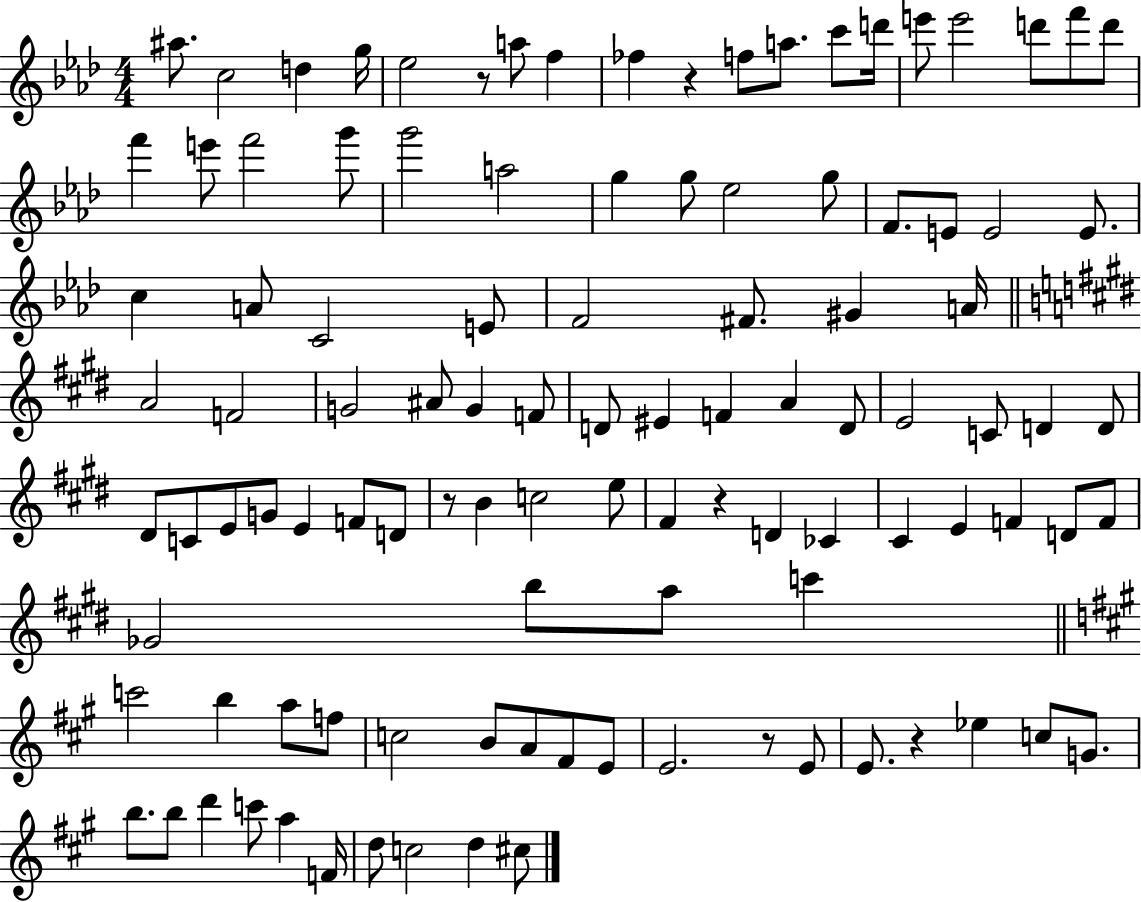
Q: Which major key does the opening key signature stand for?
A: Ab major